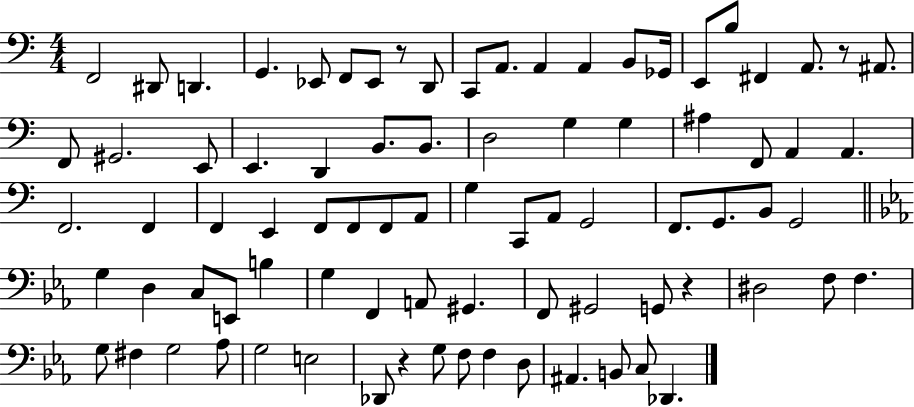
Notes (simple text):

F2/h D#2/e D2/q. G2/q. Eb2/e F2/e Eb2/e R/e D2/e C2/e A2/e. A2/q A2/q B2/e Gb2/s E2/e B3/e F#2/q A2/e. R/e A#2/e. F2/e G#2/h. E2/e E2/q. D2/q B2/e. B2/e. D3/h G3/q G3/q A#3/q F2/e A2/q A2/q. F2/h. F2/q F2/q E2/q F2/e F2/e F2/e A2/e G3/q C2/e A2/e G2/h F2/e. G2/e. B2/e G2/h G3/q D3/q C3/e E2/e B3/q G3/q F2/q A2/e G#2/q. F2/e G#2/h G2/e R/q D#3/h F3/e F3/q. G3/e F#3/q G3/h Ab3/e G3/h E3/h Db2/e R/q G3/e F3/e F3/q D3/e A#2/q. B2/e C3/e Db2/q.